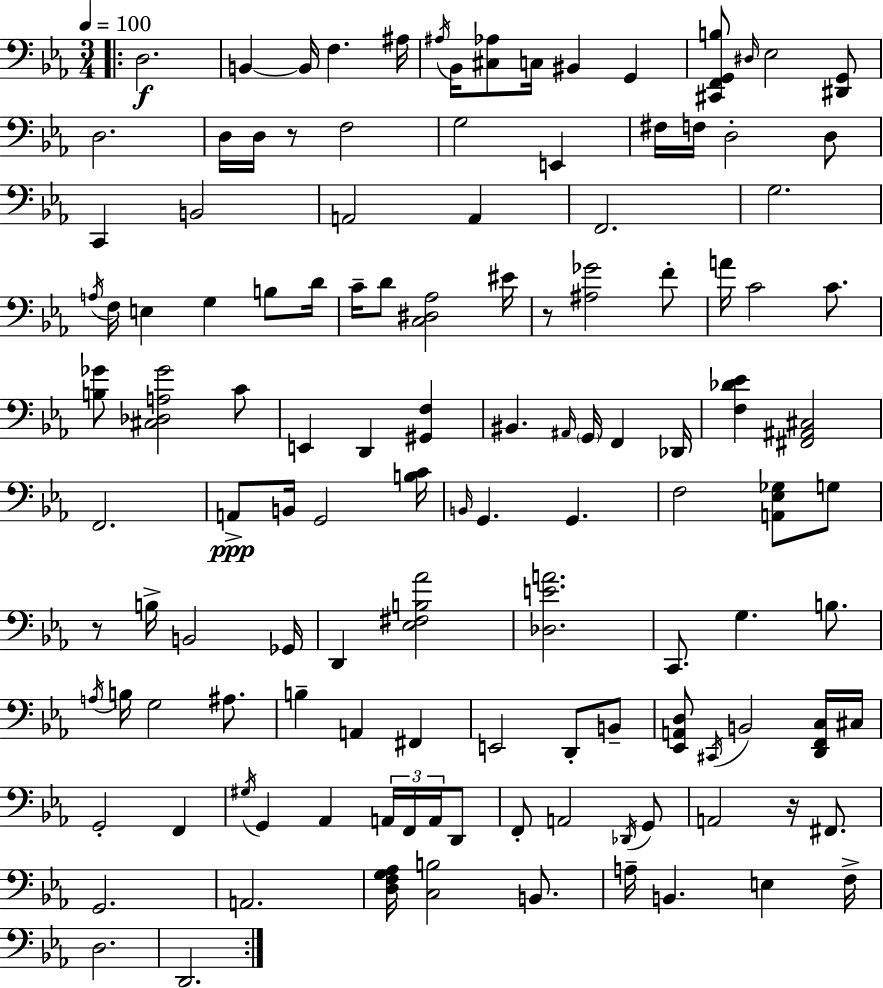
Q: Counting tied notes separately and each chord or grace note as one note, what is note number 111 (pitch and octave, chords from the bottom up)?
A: A2